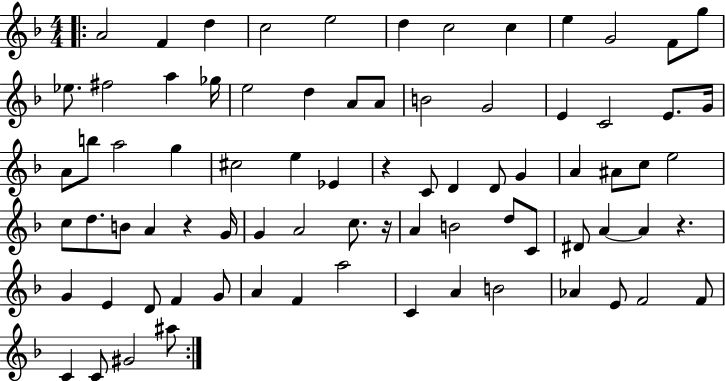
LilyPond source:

{
  \clef treble
  \numericTimeSignature
  \time 4/4
  \key f \major
  \repeat volta 2 { \bar ".|:" a'2 f'4 d''4 | c''2 e''2 | d''4 c''2 c''4 | e''4 g'2 f'8 g''8 | \break ees''8. fis''2 a''4 ges''16 | e''2 d''4 a'8 a'8 | b'2 g'2 | e'4 c'2 e'8. g'16 | \break a'8 b''8 a''2 g''4 | cis''2 e''4 ees'4 | r4 c'8 d'4 d'8 g'4 | a'4 ais'8 c''8 e''2 | \break c''8 d''8. b'8 a'4 r4 g'16 | g'4 a'2 c''8. r16 | a'4 b'2 d''8 c'8 | dis'8 a'4~ a'4 r4. | \break g'4 e'4 d'8 f'4 g'8 | a'4 f'4 a''2 | c'4 a'4 b'2 | aes'4 e'8 f'2 f'8 | \break c'4 c'8 gis'2 ais''8 | }
}